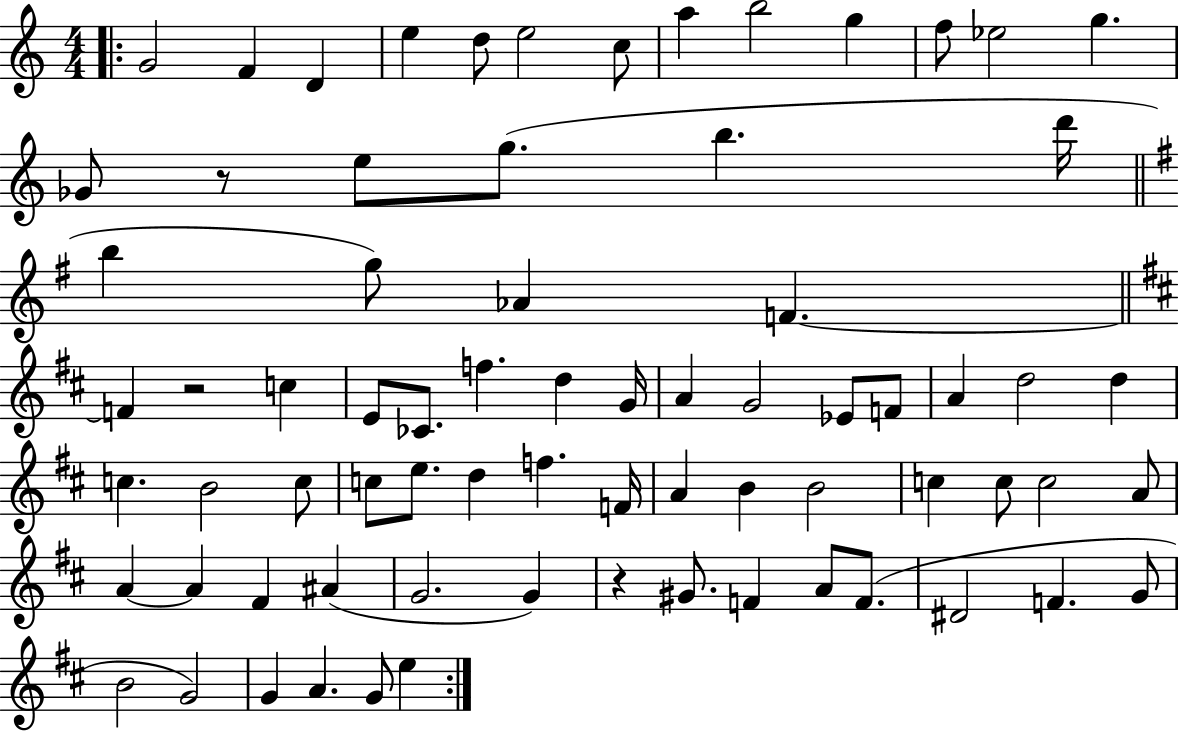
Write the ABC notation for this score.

X:1
T:
M:4/4
L:1/8
K:C
|: G4 F2 D2 | e2 d e4 c | a2 b4 g2 | f _e4 g3 |
_G z e (=g3/2 b3 d'/2 ||
K:G
b2 g) _A2 =F3- ||
K:D
=F2 z4 =c2 | E _C3/2 =f3 d2 G/2 | A2 G4 _E =F | A2 d4 d2 |
=c3 B4 =c | =c e3/2 d2 =f3 =F/2 | A2 B2 B4 | =c2 =c =c4 A |
A2- A2 F2 (^A2 | G6 G2) | z2 ^G3/2 =F2 A (=F3/2 | ^D4 =F3 G |
B4 G4) | G2 A3 G e2 :|